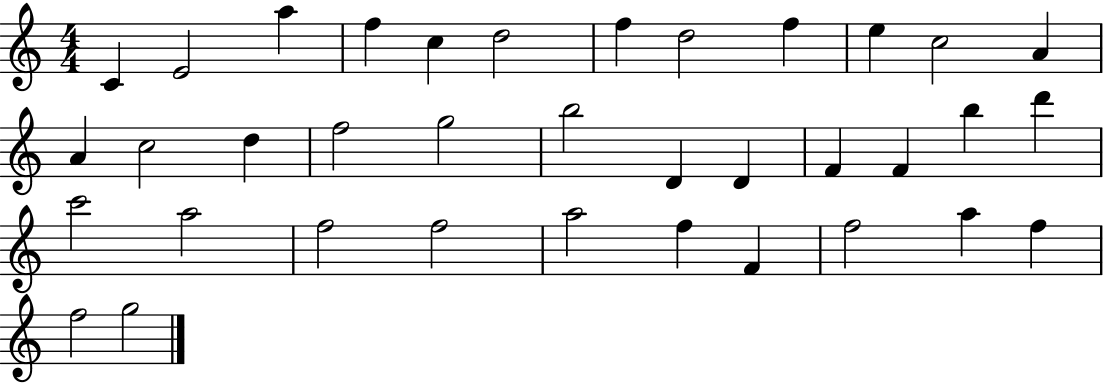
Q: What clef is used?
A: treble